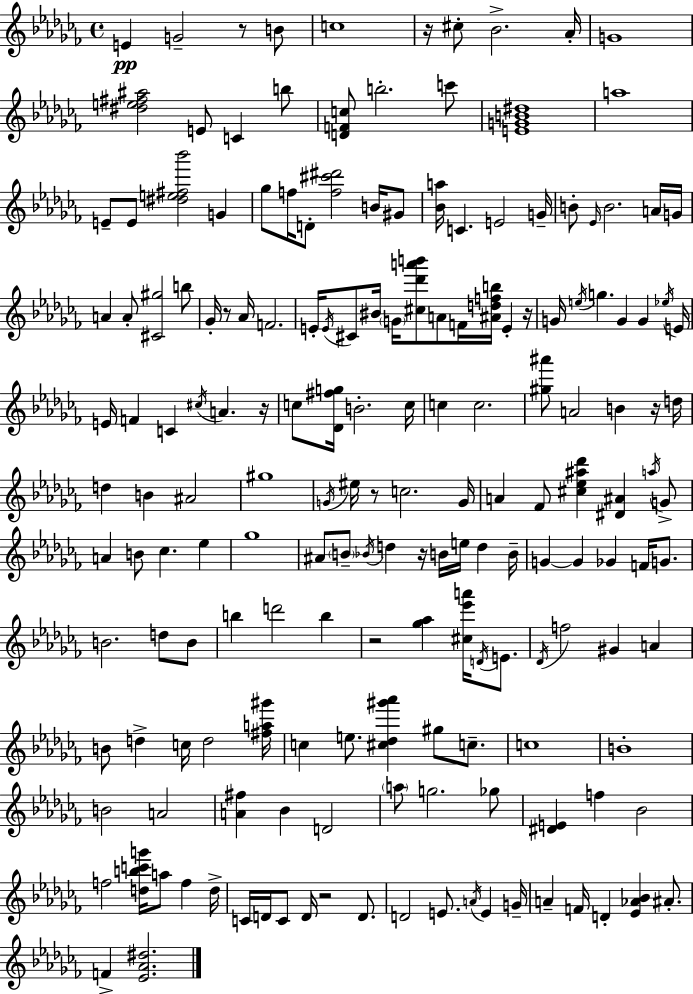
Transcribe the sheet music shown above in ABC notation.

X:1
T:
M:C
L:1/8
K:Abm
!pp!=E2 !tenuto!=G4 z =B | =c8 | z/2 .^c !accent!B6 .A/2 | =G8 |
[^d=e^f^a]4 =E =C2 =b | [=D=F=c] .=b6 =c' | [=E=G=B^d]8 | =a8 |
!tenuto!=E =E [^d=e^fb']4 =G2 | g =f/2 .=D [=f^c'^d']4 =B/2 ^G | [B=a]/2 =C3 =E4 !tenuto!=G/2 | .=B {E/2} =B6 =A/2 =G/2 |
=A2 .=A [^C^g]4 =b | .G/2 z A/2 =F6 | .=E/2 {/=E/2} ^C ^B/2 =G/2 [^cd'=a'=b'] =A =F/2 [^A=d=f=b]/2 .=E2 z/2 | =G/2 {/=e/2} =g3 =G2 =G2 {/_e/2} =E/2 |
=E/2 =F2 =C2 {/^c/2} =A3 z/2 | =c [D^f=g]/2 .=B6 =c/2 | =c2 =c6 | [^g^a'] =A4 =B2 z/2 =d/2 |
=d2 =B2 ^A4 | ^g8 | {/=G/2} ^e/2 z =c6 =G/2 | =A2 F [^ce^ad']2 [^D^A]2 {/=a/2} !accent!=G |
=A2 =B c3 e2 | g8 | ^A !tenuto!=B {/_B/2} =d2 z/2 =B/2 =e/2 =d2 !tenuto!=B/2 | =G2- =G2 _G2 =F/2 =G3/2 |
=B6 =d =B | =b2 =d'4 =b2 | z4 [ga]2 [^ce'=a']/2 {/=D/2} =E3/2 | {/D/2} =f4 ^G2 =A2 |
=B !accent!=d2 =c/2 =d4 [^f=a^g']/2 | =c2 =e3/2 [^cd^g'a']2 ^g !tenuto!=c3/2 | =c8 | .=B8 |
=B4 =A4 | [=A^f]2 B2 =D4 | =a =g6 _g | [^D=E]2 =f2 B4 |
=f4 [=d=b=c'=g']/2 =a =f2 !accent!=d/2 | =C/2 =D/2 =C =D/2 z4 =D3/2 | =D4 =E3/2 {/=A/2} =E2 !tenuto!=G/2 | !tenuto!=A2 =F/2 .=D2 [E_AB]2 .^A3/2 |
!accent!=F2 [EA^d]6 |]